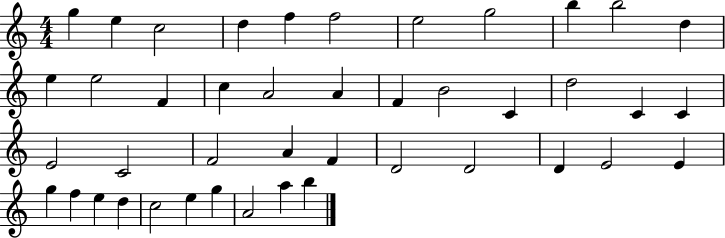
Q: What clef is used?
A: treble